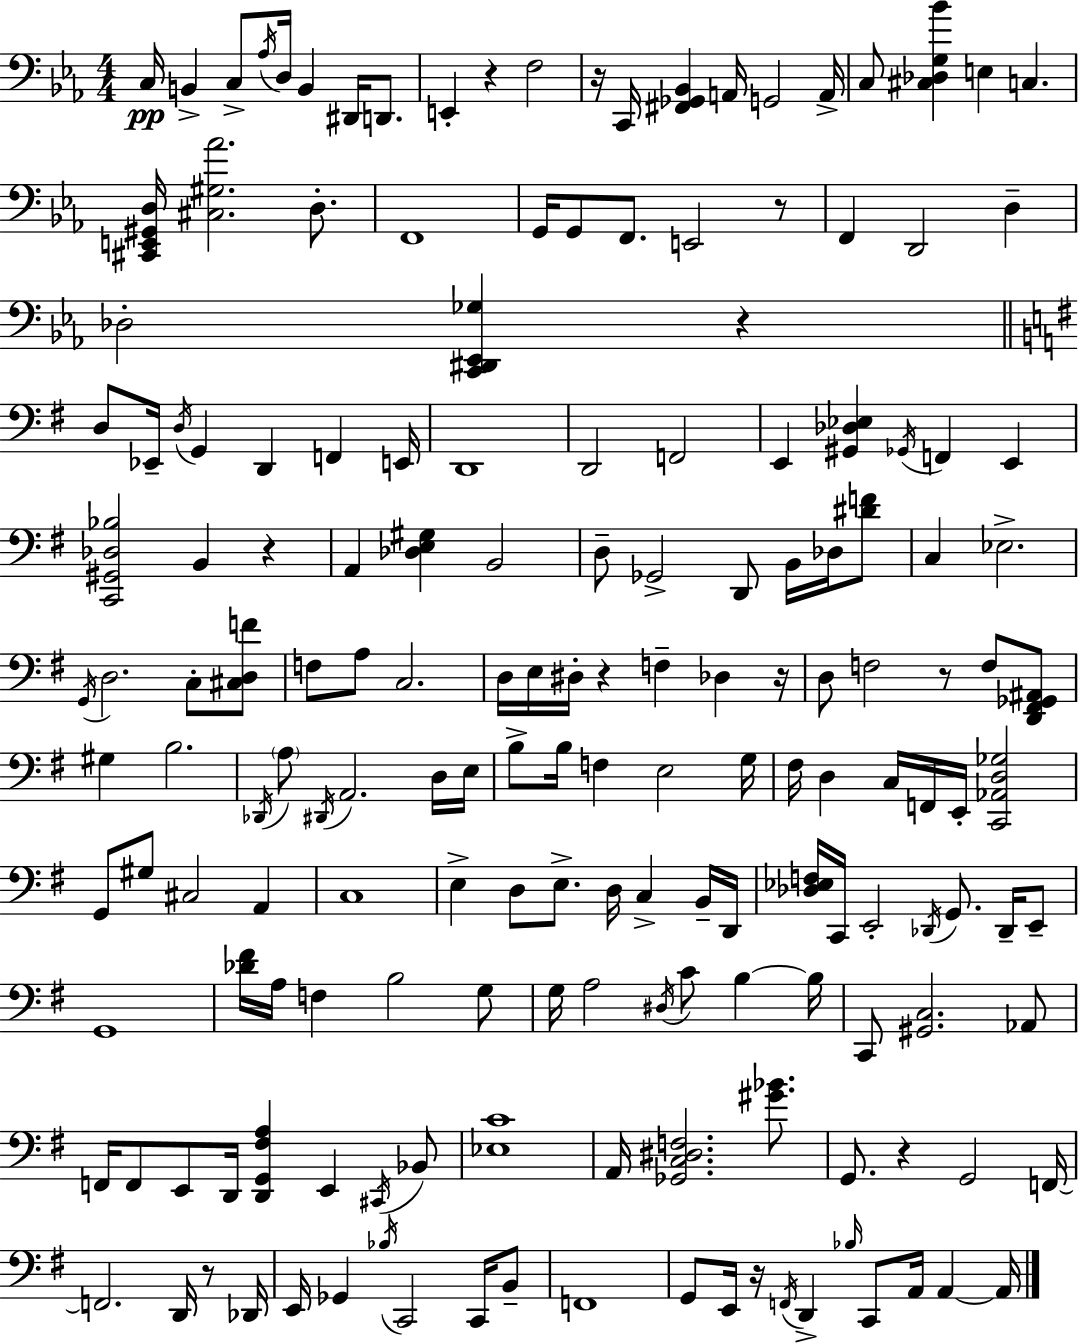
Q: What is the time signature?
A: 4/4